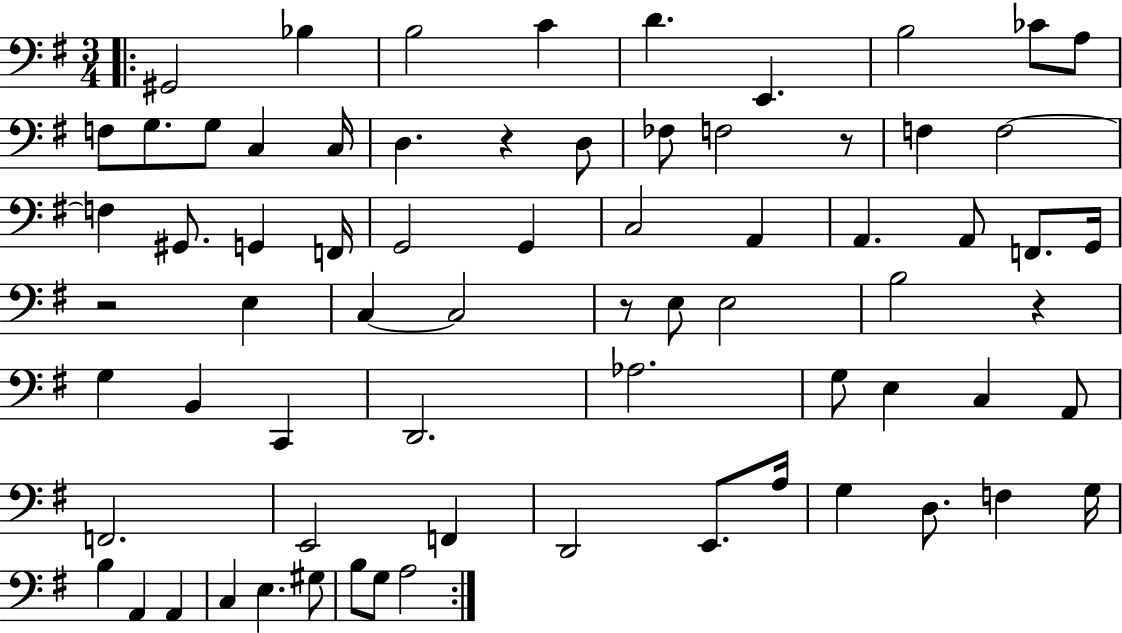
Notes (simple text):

G#2/h Bb3/q B3/h C4/q D4/q. E2/q. B3/h Cb4/e A3/e F3/e G3/e. G3/e C3/q C3/s D3/q. R/q D3/e Fb3/e F3/h R/e F3/q F3/h F3/q G#2/e. G2/q F2/s G2/h G2/q C3/h A2/q A2/q. A2/e F2/e. G2/s R/h E3/q C3/q C3/h R/e E3/e E3/h B3/h R/q G3/q B2/q C2/q D2/h. Ab3/h. G3/e E3/q C3/q A2/e F2/h. E2/h F2/q D2/h E2/e. A3/s G3/q D3/e. F3/q G3/s B3/q A2/q A2/q C3/q E3/q. G#3/e B3/e G3/e A3/h